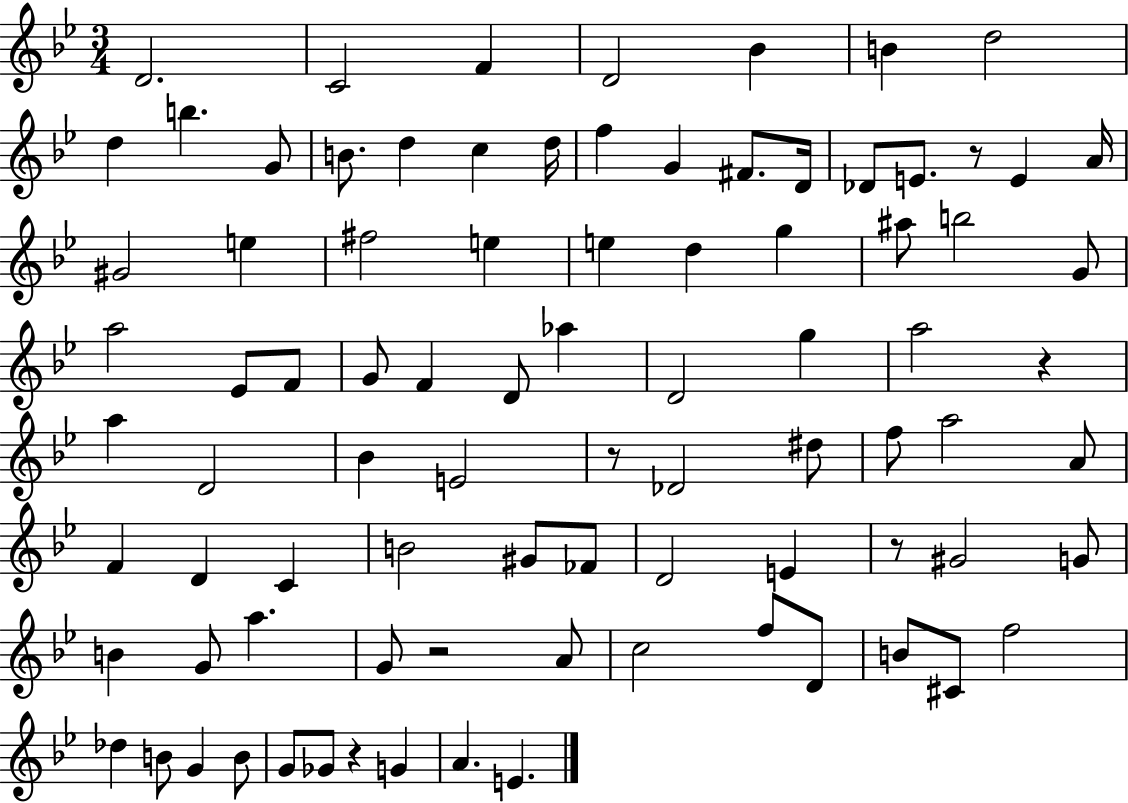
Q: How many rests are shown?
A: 6